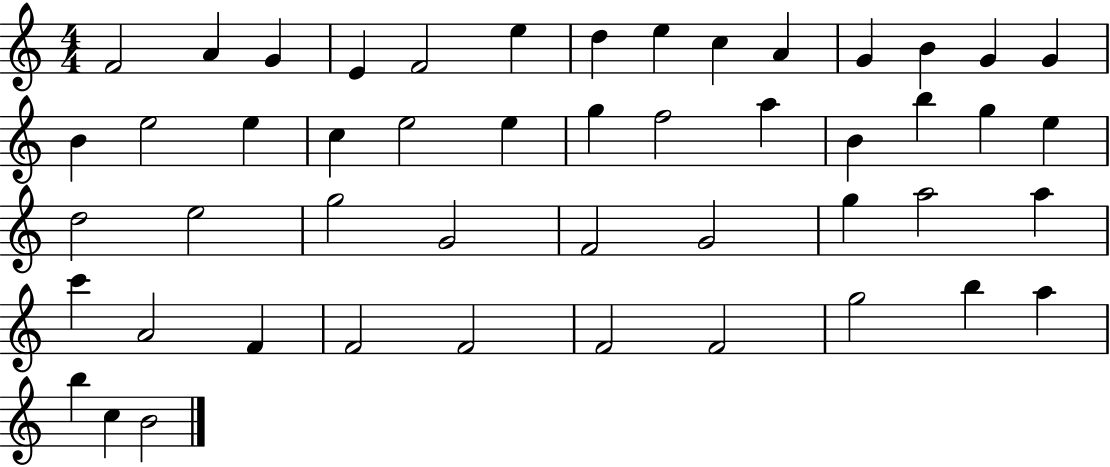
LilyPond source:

{
  \clef treble
  \numericTimeSignature
  \time 4/4
  \key c \major
  f'2 a'4 g'4 | e'4 f'2 e''4 | d''4 e''4 c''4 a'4 | g'4 b'4 g'4 g'4 | \break b'4 e''2 e''4 | c''4 e''2 e''4 | g''4 f''2 a''4 | b'4 b''4 g''4 e''4 | \break d''2 e''2 | g''2 g'2 | f'2 g'2 | g''4 a''2 a''4 | \break c'''4 a'2 f'4 | f'2 f'2 | f'2 f'2 | g''2 b''4 a''4 | \break b''4 c''4 b'2 | \bar "|."
}